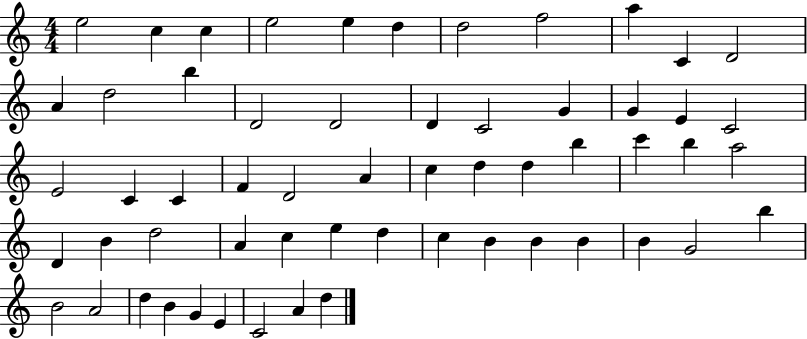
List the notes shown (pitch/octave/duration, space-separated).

E5/h C5/q C5/q E5/h E5/q D5/q D5/h F5/h A5/q C4/q D4/h A4/q D5/h B5/q D4/h D4/h D4/q C4/h G4/q G4/q E4/q C4/h E4/h C4/q C4/q F4/q D4/h A4/q C5/q D5/q D5/q B5/q C6/q B5/q A5/h D4/q B4/q D5/h A4/q C5/q E5/q D5/q C5/q B4/q B4/q B4/q B4/q G4/h B5/q B4/h A4/h D5/q B4/q G4/q E4/q C4/h A4/q D5/q